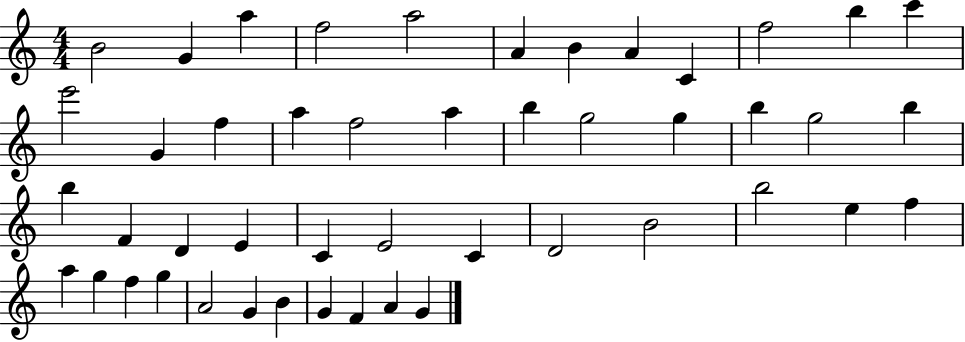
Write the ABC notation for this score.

X:1
T:
M:4/4
L:1/8
K:C
B4 G2 a2 | f4 a4 | A2 B2 A2 C2 | f4 b2 c'2 |
e'4 G2 f2 | a2 f4 a2 | b2 g4 g2 | b2 g4 b2 |
b2 F2 D2 E2 | C2 E4 C2 | D4 B4 | b4 e2 f2 |
a2 g2 f2 g2 | A4 G2 B2 | G2 F2 A2 G2 |]